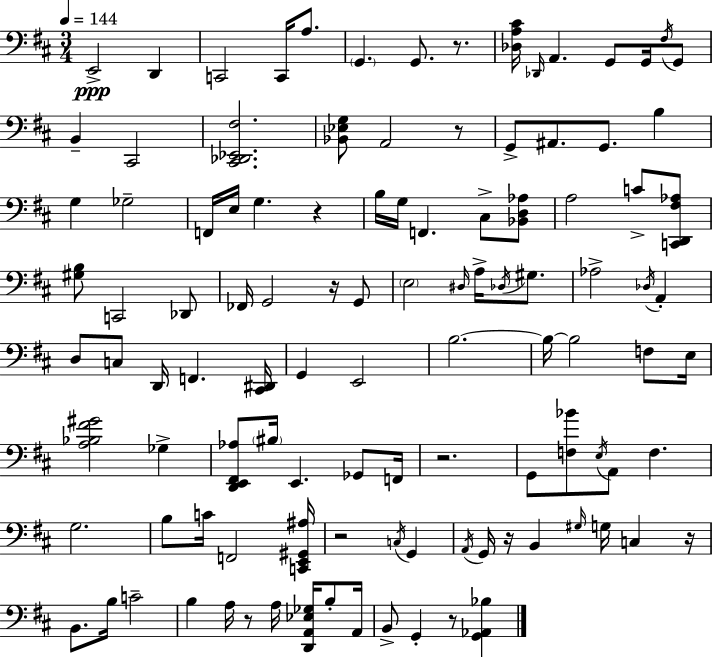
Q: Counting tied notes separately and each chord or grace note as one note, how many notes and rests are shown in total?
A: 109